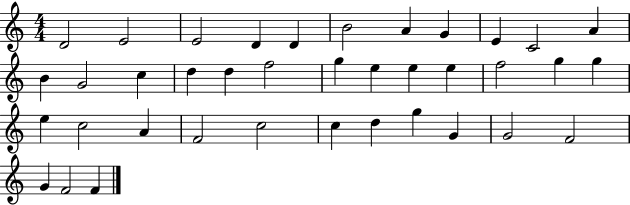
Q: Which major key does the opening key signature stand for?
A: C major